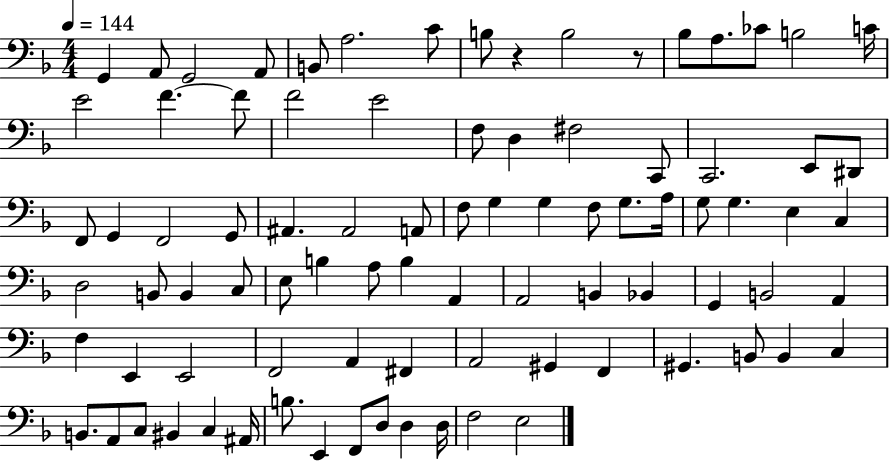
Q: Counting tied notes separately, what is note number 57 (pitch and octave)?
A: B2